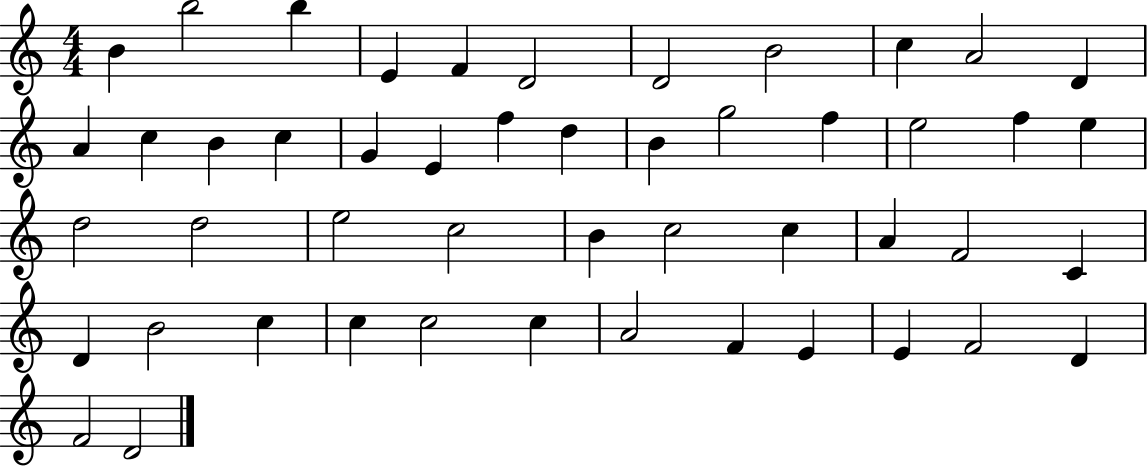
X:1
T:
M:4/4
L:1/8
K:C
B2 b4 b2 | E2 F2 D4 | D4 B4 | c2 A4 D2 |
A2 c2 B2 c2 | G2 E2 f2 d2 | B2 g4 f2 | e4 f2 e2 |
d4 d4 | e4 c4 | B2 c4 c2 | A2 F4 C2 |
D2 B4 c2 | c2 c4 c2 | A4 F2 E2 | E2 F4 D2 |
F4 D4 |]